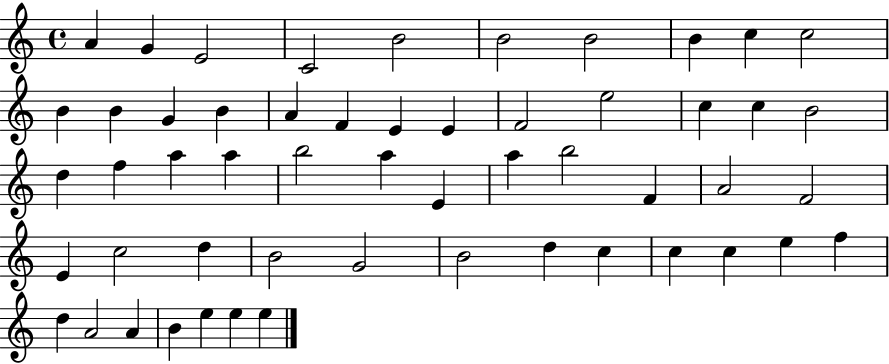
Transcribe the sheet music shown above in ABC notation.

X:1
T:
M:C
L:1/8
K:C
A2 G2 E4 | C4 B4 | B4 B4 | B2 c2 c4 |
B2 B2 G2 B2 | A2 F2 E2 E2 | F4 e4 | c2 c2 B4 |
d2 f2 a2 a2 | b4 a2 E2 | a2 b4 F2 | A4 F4 |
E2 c4 d2 | B4 G4 | B4 d2 c2 | c2 c2 e2 f2 |
d2 A4 A2 | B2 e2 e2 e2 |]